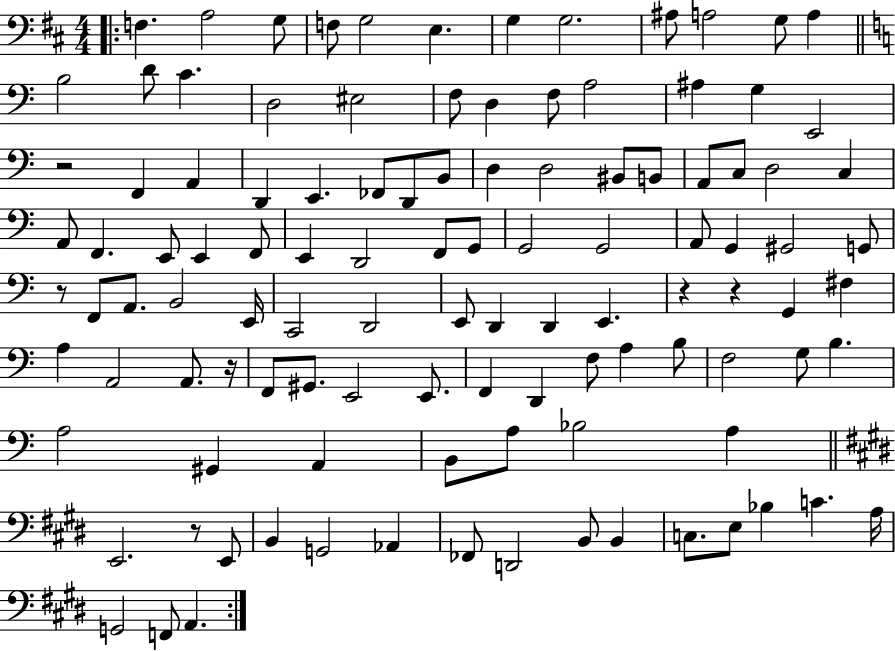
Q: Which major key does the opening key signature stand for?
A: D major